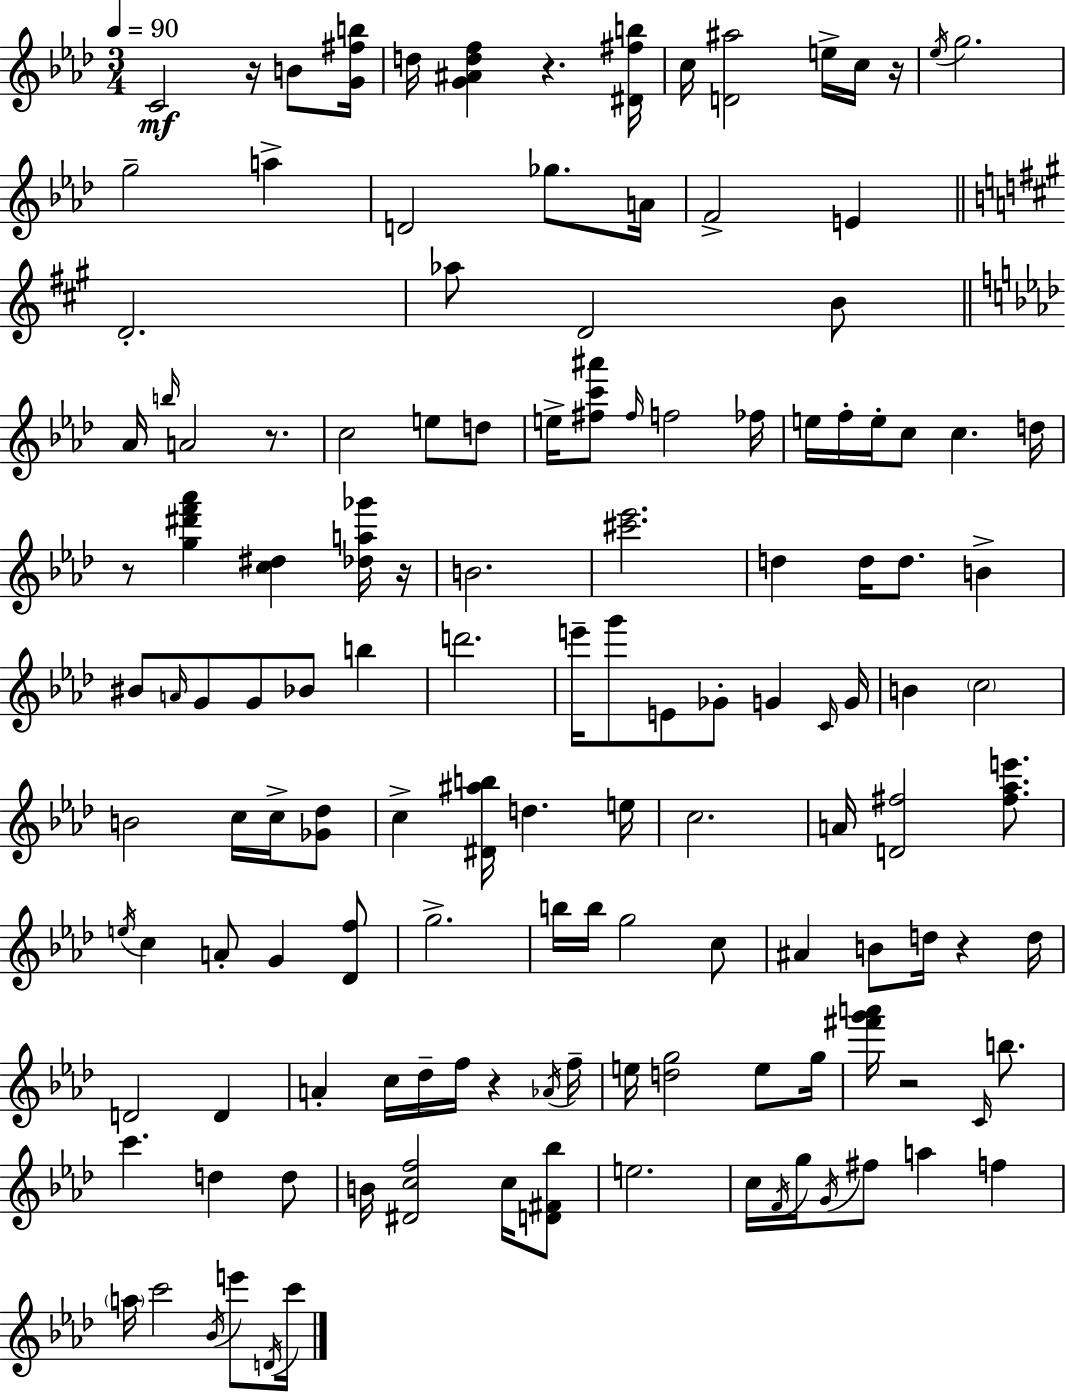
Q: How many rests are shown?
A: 9